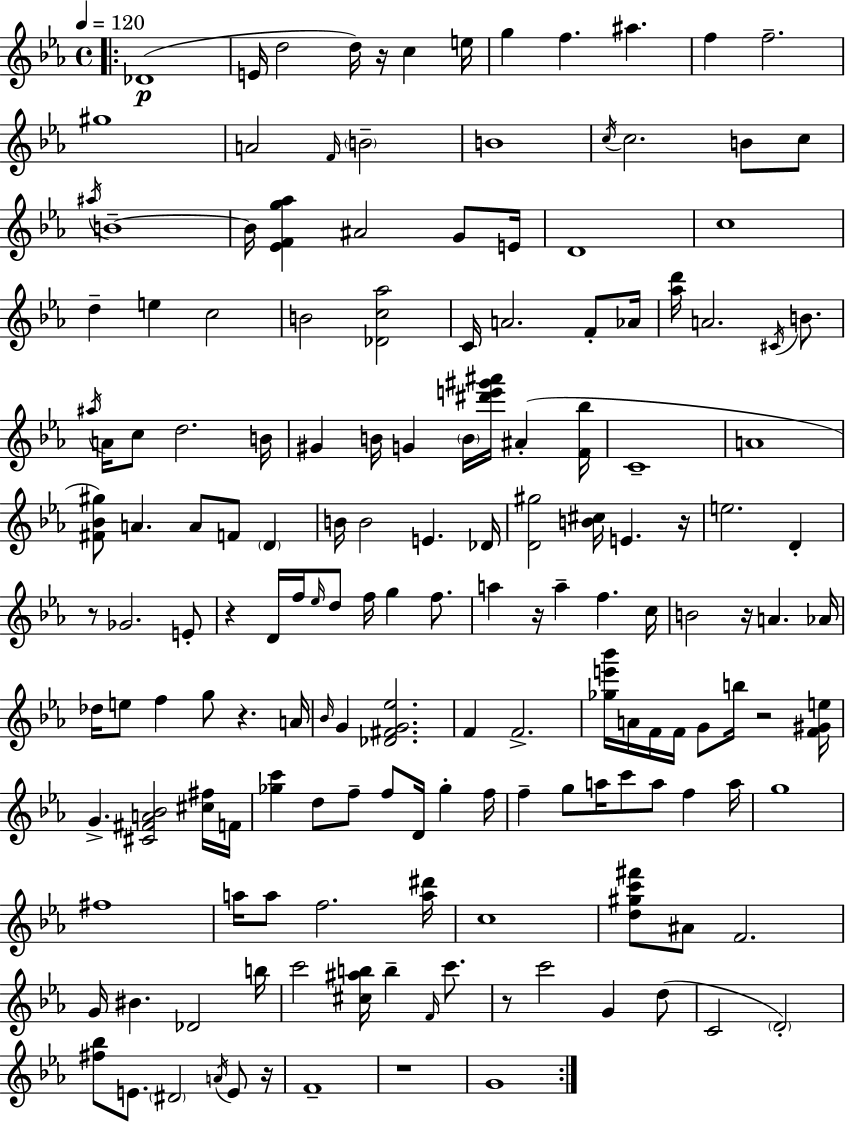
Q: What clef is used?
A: treble